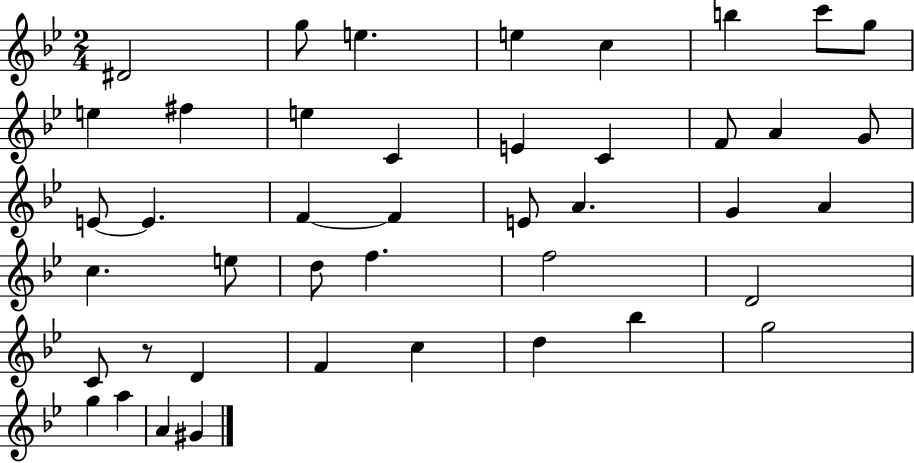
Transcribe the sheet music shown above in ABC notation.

X:1
T:
M:2/4
L:1/8
K:Bb
^D4 | g =e3 | =e2 c2 | =b2 c' g |
=e2 ^f2 | =e2 C2 | =E2 C2 | F A2 G |
=E- =E3 | F2- F2 | =E A3 | G2 A2 |
c3 =e | d f3 | f4 | D4 |
C z D2 | F2 c2 | d2 b2 | g4 |
g2 a2 | A2 ^G2 |]